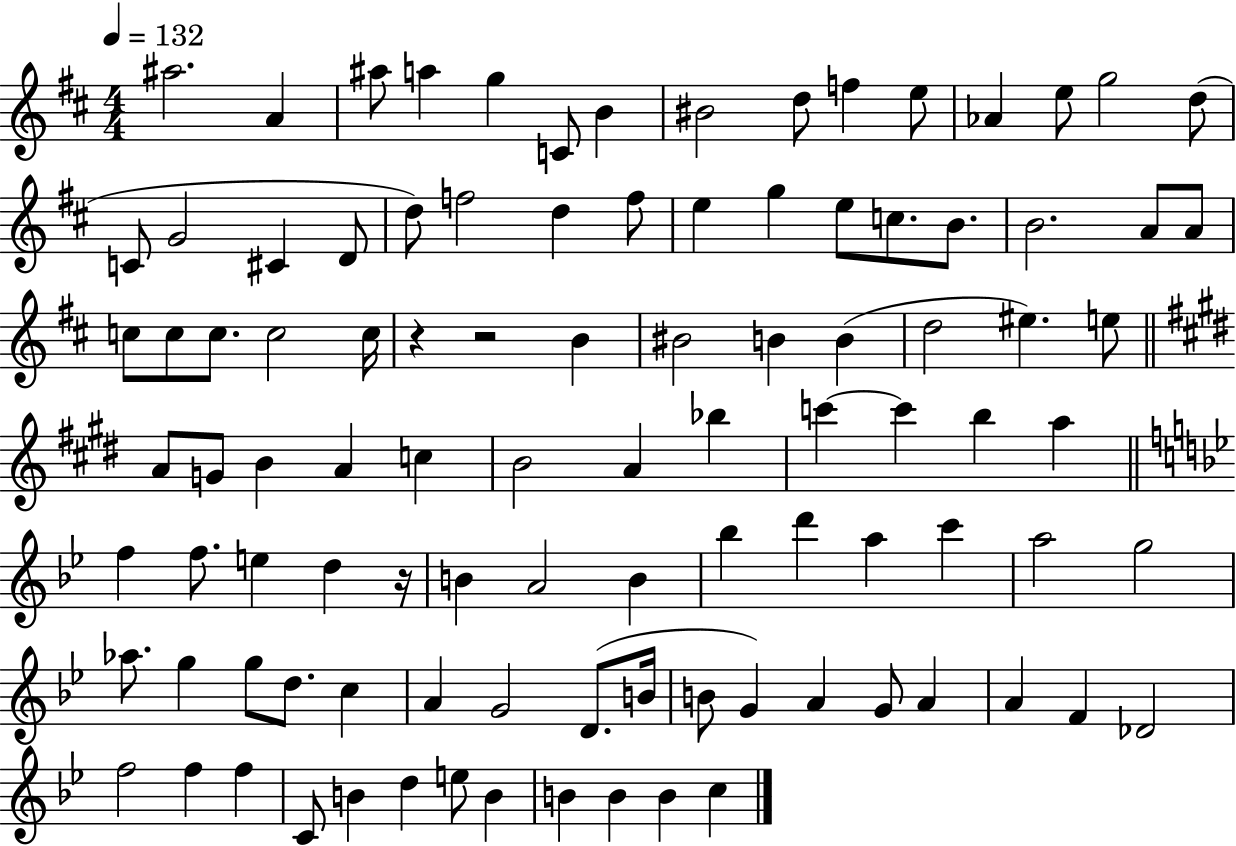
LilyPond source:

{
  \clef treble
  \numericTimeSignature
  \time 4/4
  \key d \major
  \tempo 4 = 132
  ais''2. a'4 | ais''8 a''4 g''4 c'8 b'4 | bis'2 d''8 f''4 e''8 | aes'4 e''8 g''2 d''8( | \break c'8 g'2 cis'4 d'8 | d''8) f''2 d''4 f''8 | e''4 g''4 e''8 c''8. b'8. | b'2. a'8 a'8 | \break c''8 c''8 c''8. c''2 c''16 | r4 r2 b'4 | bis'2 b'4 b'4( | d''2 eis''4.) e''8 | \break \bar "||" \break \key e \major a'8 g'8 b'4 a'4 c''4 | b'2 a'4 bes''4 | c'''4~ c'''4 b''4 a''4 | \bar "||" \break \key g \minor f''4 f''8. e''4 d''4 r16 | b'4 a'2 b'4 | bes''4 d'''4 a''4 c'''4 | a''2 g''2 | \break aes''8. g''4 g''8 d''8. c''4 | a'4 g'2 d'8.( b'16 | b'8 g'4) a'4 g'8 a'4 | a'4 f'4 des'2 | \break f''2 f''4 f''4 | c'8 b'4 d''4 e''8 b'4 | b'4 b'4 b'4 c''4 | \bar "|."
}